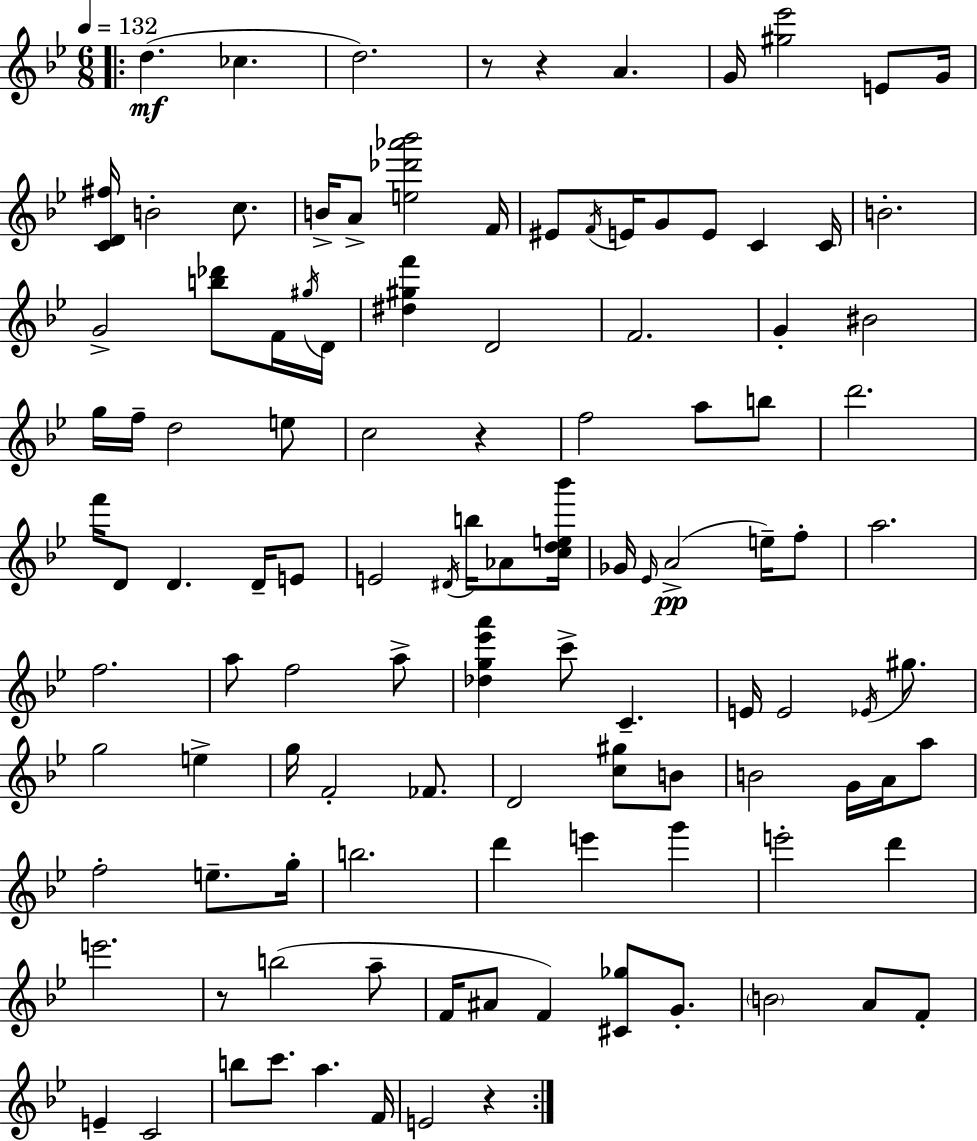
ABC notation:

X:1
T:
M:6/8
L:1/8
Q:1/4=132
K:Bb
|: (!mf!d3 _c3 | d6) | z z2 A3 | G/2 [^ge']4 =E =G/2 |
[CD^f]/2 .=B4 c3/2 | !accent!=B/2 !accent!A [=e_d'_a'_b']4 F/2 | ^E {/F/2} =E/2 G =E C2 C/2 | .=B6 |
!accent!G4 [=b_d'] F/2 {/^g/2} =D/2 | [^d^gf']2 =D4 | F6 | .G2 ^B4 |
g/2 !tenuto!f/2 d4 =e | c4 z2 | f4 a =b | d'6 |
f'/2 D D3 !tenuto!D/2 =E | =E4 {/^D/2} =b/2 _A [c=d=e_b']/2 | _G/2 {E/2} (!pp!!accent!A4 !tenuto!=e/2) .f | a6 |
f6 | a f4 !accent!a | [_dge'a']2 !accent!c' !tenuto!C3 | =E/2 =E4 {/_E/2} ^g3/2 |
g4 !accent!=e2 | g/2 .F4 _F3/2 | D4 [c^g] =B | =B4 G/2 A/2 a |
.f4 !tenuto!=e3/2 .g/2 | =b6 | d'2 =e'2 g'2 | .=e'4 d'2 |
=e'6 | z (=b4 !tenuto!a | F/2 ^A F2) [^C_g] .=G3/2 | =B4 A .F |
!tenuto!=E2 C4 | =b c'3/2 a3 F/2 | =E4 z2 :|